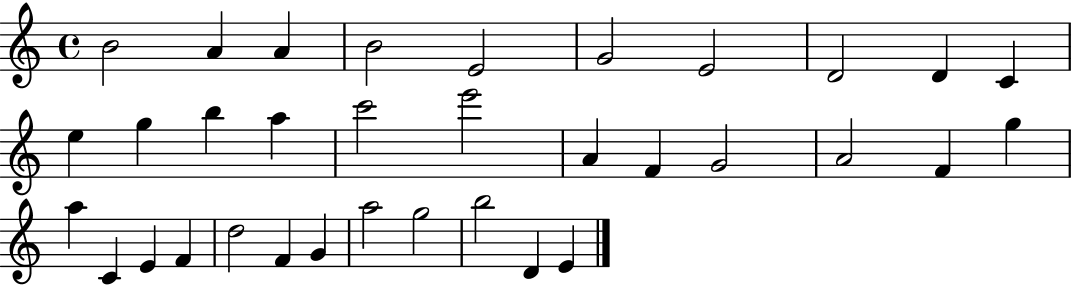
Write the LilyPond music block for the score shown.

{
  \clef treble
  \time 4/4
  \defaultTimeSignature
  \key c \major
  b'2 a'4 a'4 | b'2 e'2 | g'2 e'2 | d'2 d'4 c'4 | \break e''4 g''4 b''4 a''4 | c'''2 e'''2 | a'4 f'4 g'2 | a'2 f'4 g''4 | \break a''4 c'4 e'4 f'4 | d''2 f'4 g'4 | a''2 g''2 | b''2 d'4 e'4 | \break \bar "|."
}